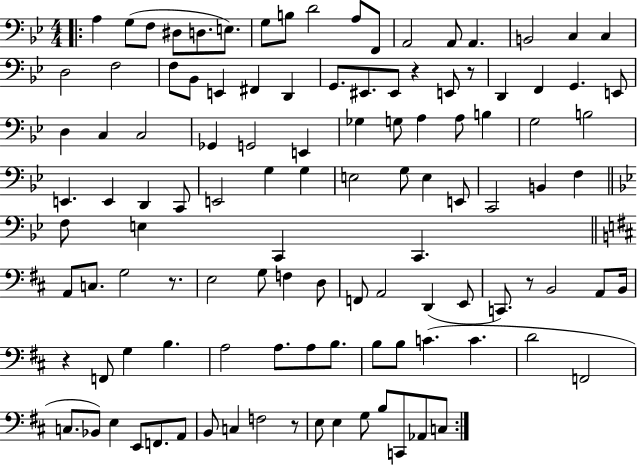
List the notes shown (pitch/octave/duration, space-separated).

A3/q G3/e F3/e D#3/e D3/e. E3/e. G3/e B3/e D4/h A3/e F2/e A2/h A2/e A2/q. B2/h C3/q C3/q D3/h F3/h F3/e Bb2/e E2/q F#2/q D2/q G2/e. E#2/e. E#2/e R/q E2/e R/e D2/q F2/q G2/q. E2/e D3/q C3/q C3/h Gb2/q G2/h E2/q Gb3/q G3/e A3/q A3/e B3/q G3/h B3/h E2/q. E2/q D2/q C2/e E2/h G3/q G3/q E3/h G3/e E3/q E2/e C2/h B2/q F3/q F3/e E3/q C2/q C2/q. A2/e C3/e. G3/h R/e. E3/h G3/e F3/q D3/e F2/e A2/h D2/q E2/e C2/e. R/e B2/h A2/e B2/s R/q F2/e G3/q B3/q. A3/h A3/e. A3/e B3/e. B3/e B3/e C4/q. C4/q. D4/h F2/h C3/e. Bb2/e E3/q E2/e F2/e. A2/e B2/e C3/q F3/h R/e E3/e E3/q G3/e B3/e C2/e Ab2/e C3/e